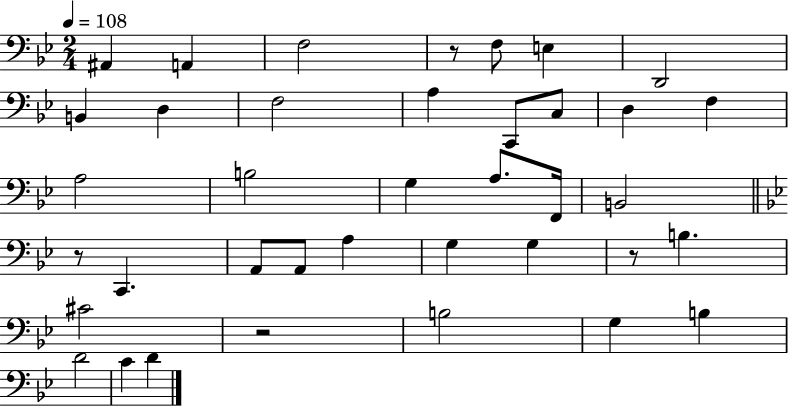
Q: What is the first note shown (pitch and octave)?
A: A#2